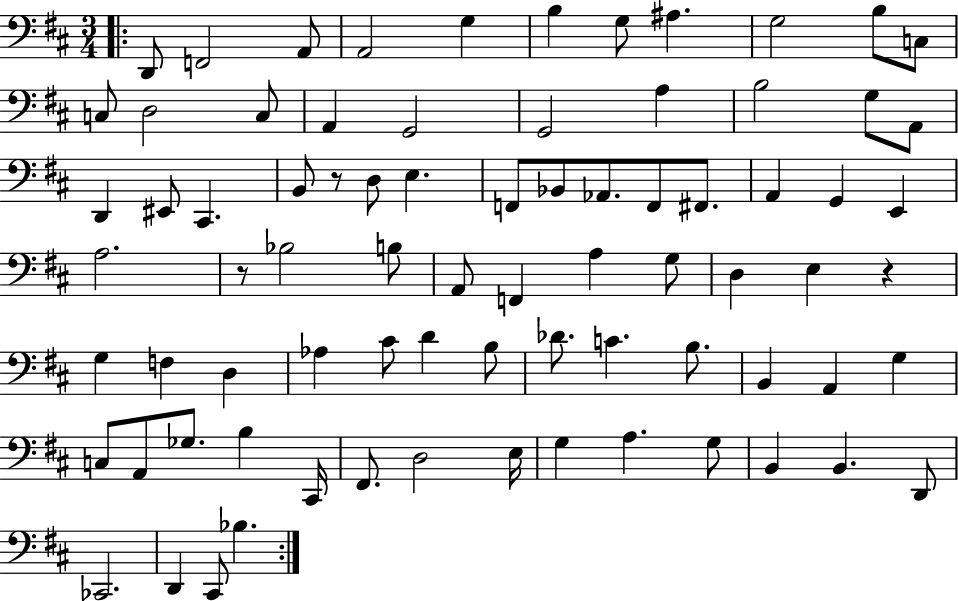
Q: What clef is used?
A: bass